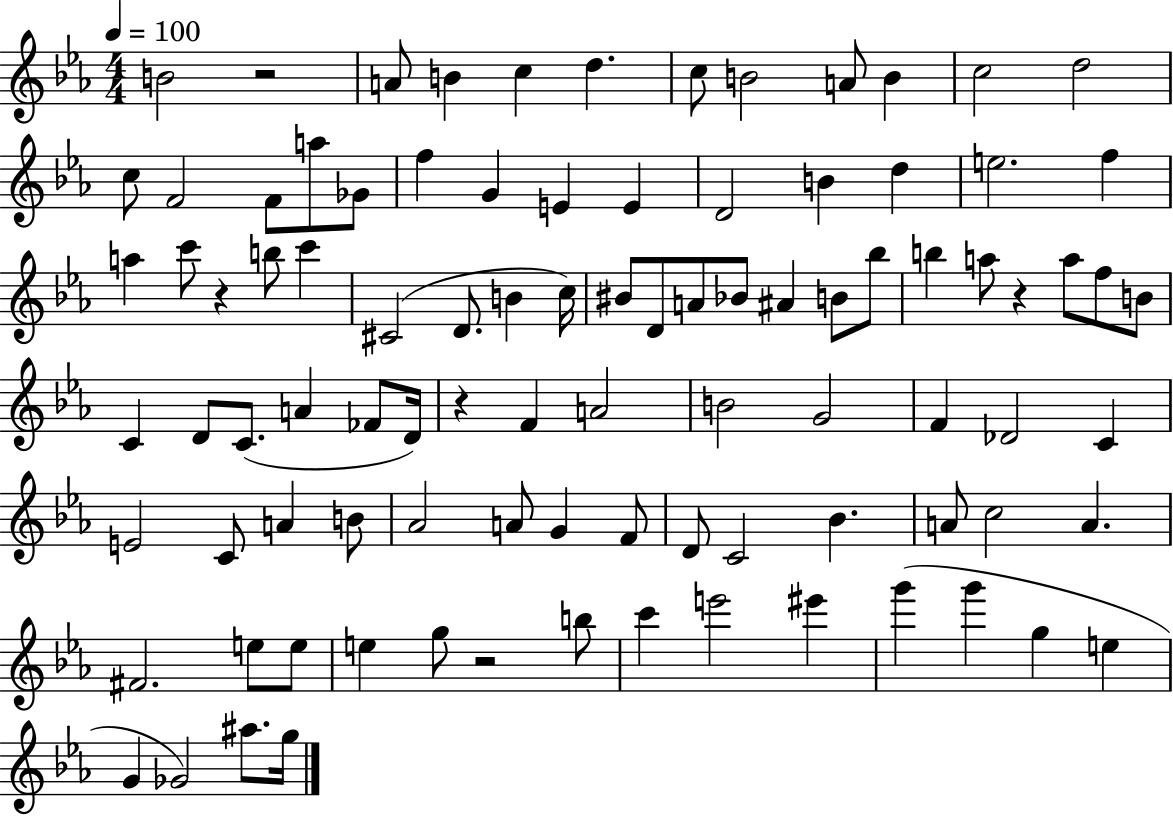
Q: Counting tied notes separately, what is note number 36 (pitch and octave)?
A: A4